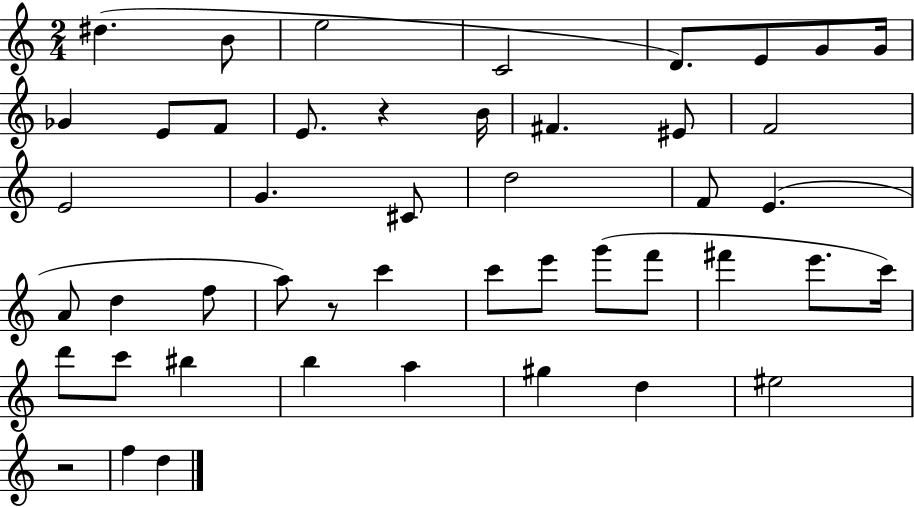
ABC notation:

X:1
T:
M:2/4
L:1/8
K:C
(^d3 B | e4 | C4 | D3/2) E G G/2 |
_G2 E F | E3/2 z2 B/2 | ^F3 ^E | F4 |
E4 | G3 ^C | d4 | F (E3 |
A d2 f | a) z c'2 | c' e' (g' f' | ^f'2 e'3/2 c'/2) |
d' c' ^b2 | b2 a2 | ^g2 d2 | ^e4 |
z4 | f2 d2 |]